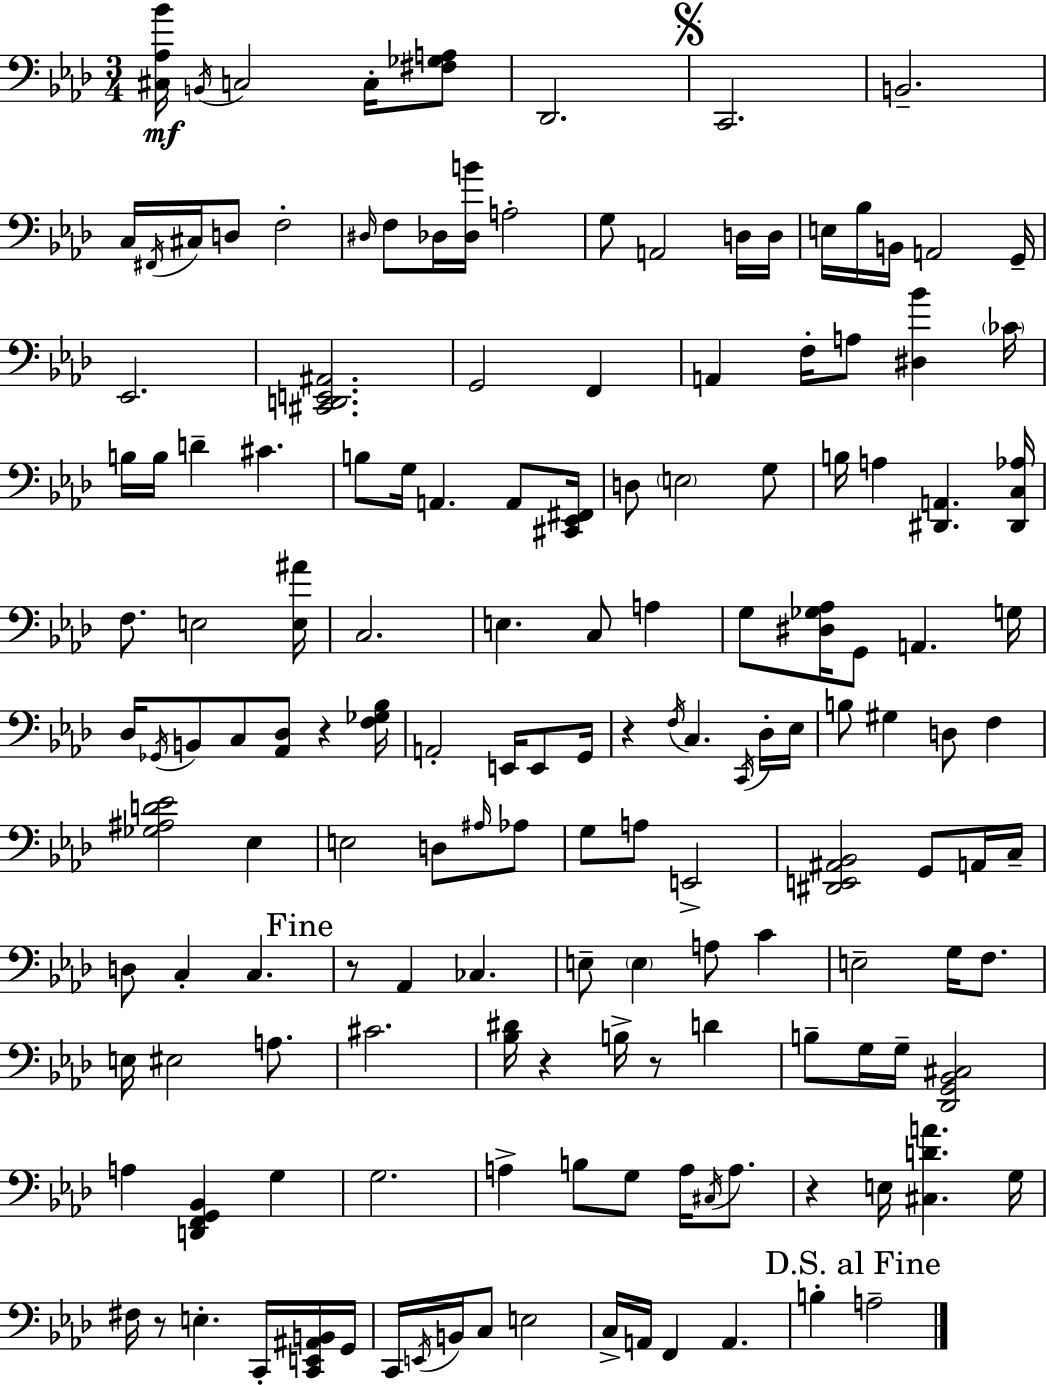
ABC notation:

X:1
T:
M:3/4
L:1/8
K:Ab clef=bass
!mf![^C,A,B]/2 {/=B,,/2} =C,4 .=C,/2 [^F,_G,=A,] | D,,6 !segno!| C,,6 | !tenuto!=B,,6 |
C,/2 {/^F,,/2} ^C,/2 =D, .=F,4 | {^D,/2} F, _D,/2 [_D,=B]/2 .=A,4 | G, =A,,4 =D,/2 =D,/2 | =E,/2 B,/2 =B,,/2 =A,,4 !tenuto!G,,/2 |
E,,6 | [^C,,=D,,=E,,^A,,]6 | G,,4 F,,2 | =A,,2 .F,/2 =A, [^D,B]2 _C/2 |
=B,/2 =B,/2 !tenuto!=D2 ^C3 | =B, G,/2 =A,,3 =A,, [^C,,E,,^F,,]/2 | =D, =E,4 G, | =B,/2 =A,2 [^D,,=A,,]3 [^D,,C,_A,]/2 |
F,3/2 =E,4 [=E,^A]/2 | C,6 | =E,3 C, =A,2 | G, [^D,_G,A,]/2 =G,, =A,,3 =G,/2 |
D,/2 {/_G,,/2} =B,, C, [A,,D,] z2 [F,_G,_B,]/2 | .=A,,4 =E,,/2 =E,, G,,/2 | z2 {/F,/2} C,3 {/C,,/2} .D,/2 E,/2 | =B, ^G,2 =D, F,2 |
[_G,^A,=DE]4 E,2 | =E,4 =D, {^A,/2} _A, | G, =A, !accent!=E,,4 | [^D,,=E,,^A,,B,,]4 G,, =A,,/2 !tenuto!C,/2 |
=D, .C,2 C,3 "^Fine"| z A,,2 _C,3 | !tenuto!=E, =E,2 =A, C2 | !tenuto!=E,4 G,/2 F,3/2 |
=E,/2 ^E,4 =A,3/2 | ^C6 | [B,^D]/2 z2 !accent!=B,/2 z =D2 | !tenuto!=B, G,/2 !tenuto!G,/2 [D,,G,,_B,,^C,]4 |
=A,2 [=D,,F,,G,,B,,]2 G,2 | G,6 | !accent!=A,2 =B, G, =A,/2 {/^C,/2} =A,3/2 | z2 =E,/2 [^C,=D=A]3 G,/2 |
^F,/2 z .=E,3 .C,,/2 [C,,=E,,^A,,=B,,]/2 G,,/2 | C,,/2 {/=E,,/2} =B,,/2 C, =E,4 | !accent!C,/2 =A,,/2 F,,2 =A,,3 | .=B,2 !tenuto!=A,4 "^D.S. al Fine"|]